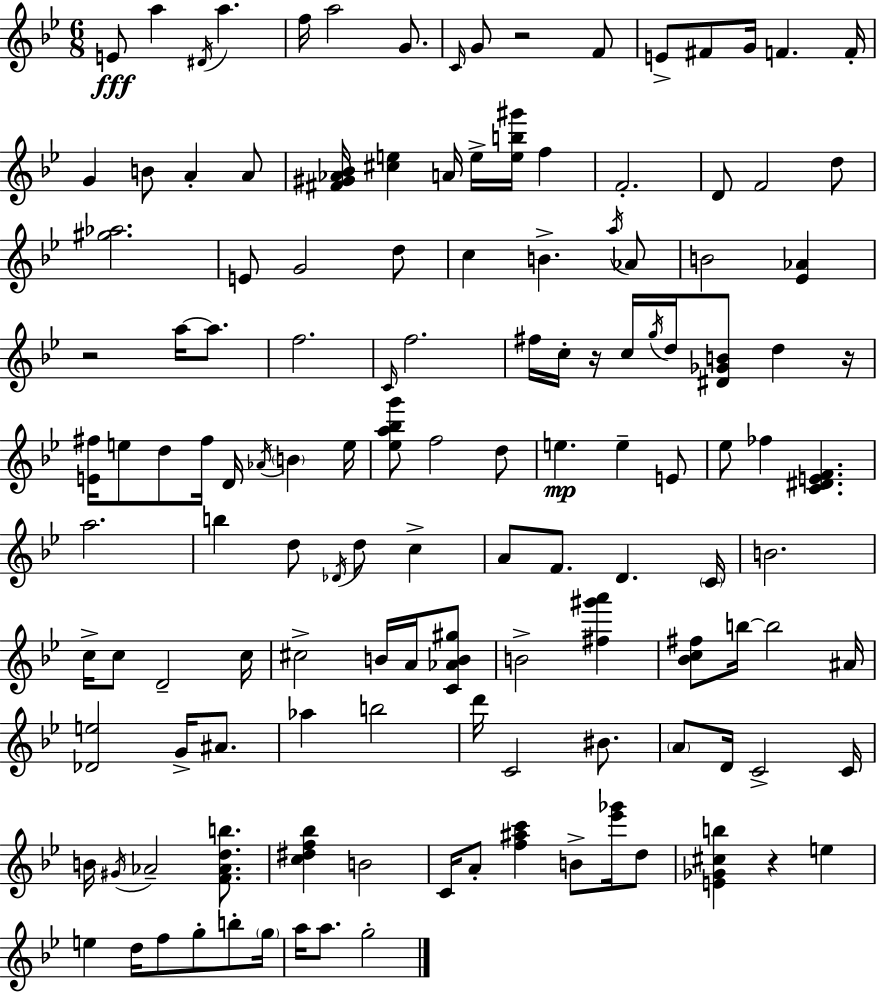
E4/e A5/q {D#4/s} A5/q. F5/s A5/h G4/e. {C4/s} G4/e R/h F4/e E4/e F#4/e G4/s F4/q. F4/s G4/q B4/e A4/q A4/e [F#4,G#4,Ab4,Bb4]/s [C#5,E5]/q A4/s E5/s [E5,B5,G#6]/s F5/q F4/h. D4/e F4/h D5/e [G#5,Ab5]/h. E4/e G4/h D5/e C5/q B4/q. {A5/s} Ab4/e B4/h [Eb4,Ab4]/q R/h A5/s A5/e. F5/h. {C4/s} F5/h. F#5/s C5/s R/s C5/s {G5/s} D5/s [D#4,Gb4,B4]/e D5/q R/s [E4,F#5]/s E5/e D5/e F#5/s D4/s {Ab4/s} B4/q E5/s [Eb5,A5,Bb5,G6]/e F5/h D5/e E5/q. E5/q E4/e Eb5/e Fb5/q [C4,D#4,E4,F4]/q. A5/h. B5/q D5/e {Db4/s} D5/e C5/q A4/e F4/e. D4/q. C4/s B4/h. C5/s C5/e D4/h C5/s C#5/h B4/s A4/s [C4,Ab4,B4,G#5]/e B4/h [F#5,G#6,A6]/q [Bb4,C5,F#5]/e B5/s B5/h A#4/s [Db4,E5]/h G4/s A#4/e. Ab5/q B5/h D6/s C4/h B#4/e. A4/e D4/s C4/h C4/s B4/s {G#4/s} Ab4/h [F4,Ab4,D5,B5]/e. [C5,D#5,F5,Bb5]/q B4/h C4/s A4/e [F5,A#5,C6]/q B4/e [Eb6,Gb6]/s D5/e [E4,Gb4,C#5,B5]/q R/q E5/q E5/q D5/s F5/e G5/e B5/e G5/s A5/s A5/e. G5/h